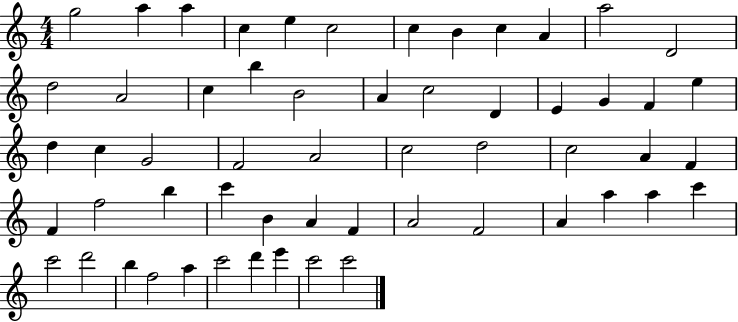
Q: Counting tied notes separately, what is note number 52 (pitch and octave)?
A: A5